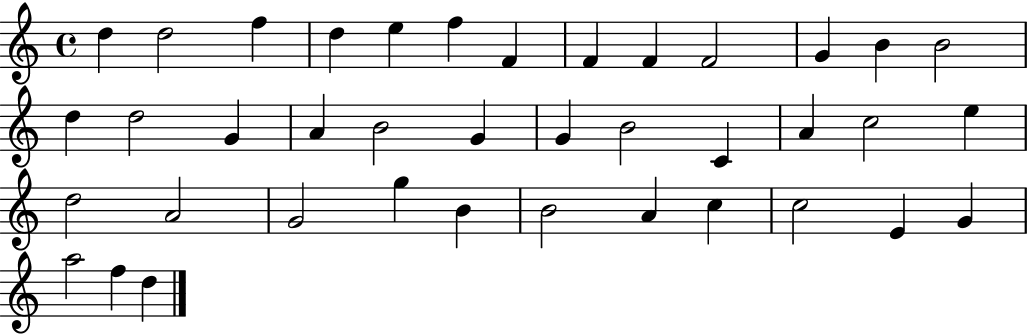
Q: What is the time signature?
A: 4/4